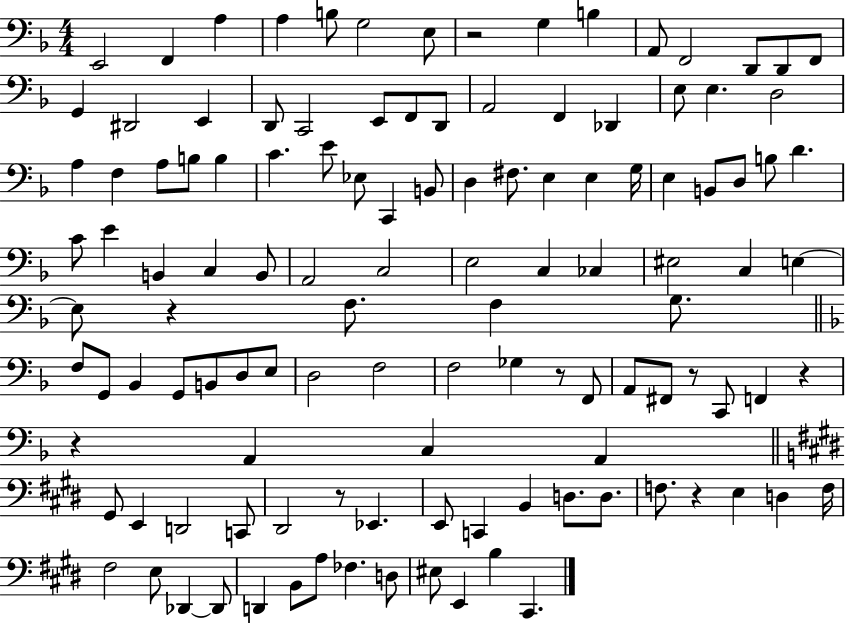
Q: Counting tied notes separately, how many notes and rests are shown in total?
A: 120